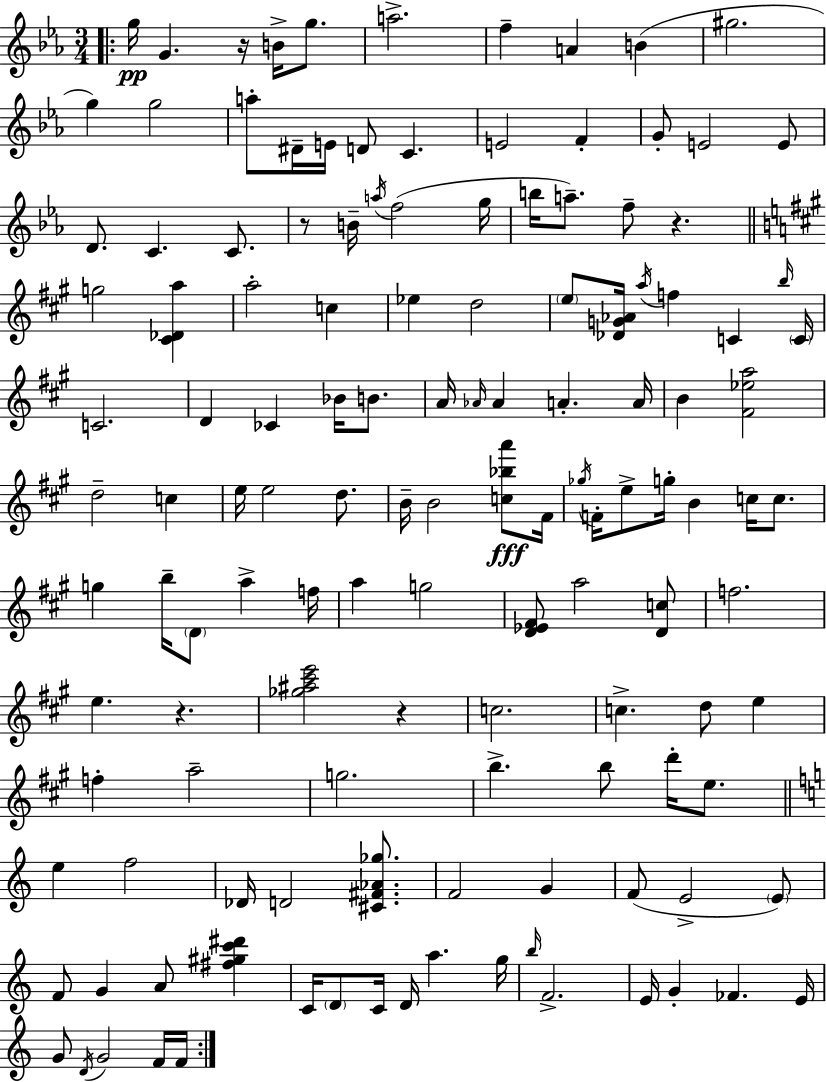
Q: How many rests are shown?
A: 5